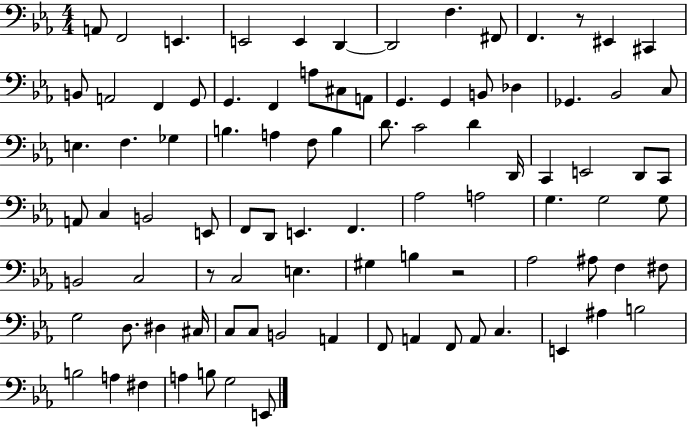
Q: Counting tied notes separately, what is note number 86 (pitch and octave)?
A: A3